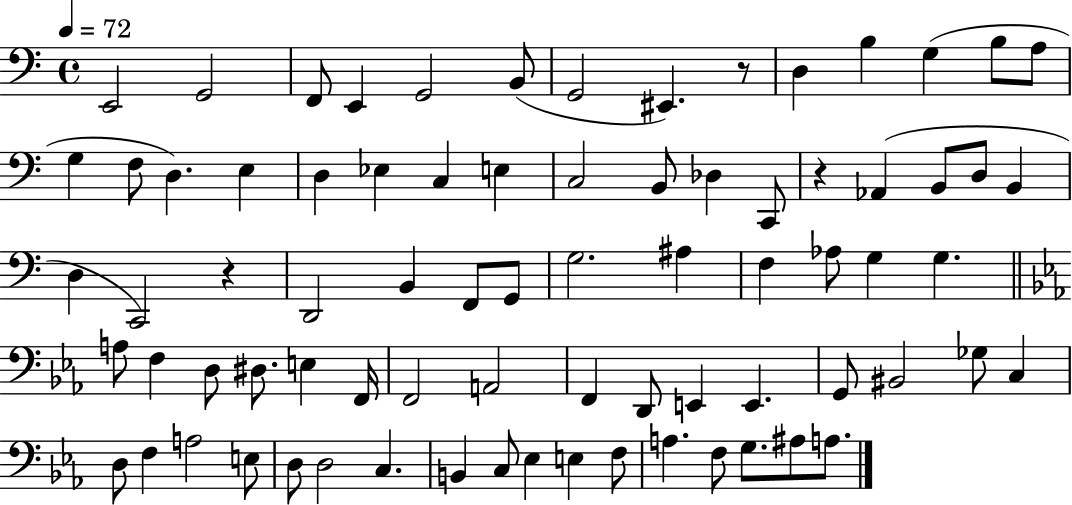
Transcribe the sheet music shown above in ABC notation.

X:1
T:
M:C
L:1/8
Q:1/4=72
K:C clef=bass
E,,4 G,,4 | F,, E,,2 G,,4 (B,, | G,,4 ^E,,3) z | D,2 B,2 (G,2 B, A, |
G,2 F, D,3) E,2 | D,2 _E,2 C,2 =E,2 | C,4 B,, _D,2 C,, | z2 (_A,,2 B,, D, B,,2 |
D,2 C,,4) z2 | D,,4 B,,2 F,, G,, | G,6 ^A,2 | F,2 _A, G,2 G,3 ||
K:Eb clef=bass
=A, F,2 D, ^D,3/2 =E,2 F,,/2 | F,,4 =A,,4 | F,,2 D,, =E,,2 =E,,3 | G,, ^B,,4 _G, C,2 |
D, F,2 =A,4 =E, | D, D,4 C,3 | =B,,2 C, E,2 =E,2 F, | =A,3 F, G,3/2 ^A, =A,3/2 |]